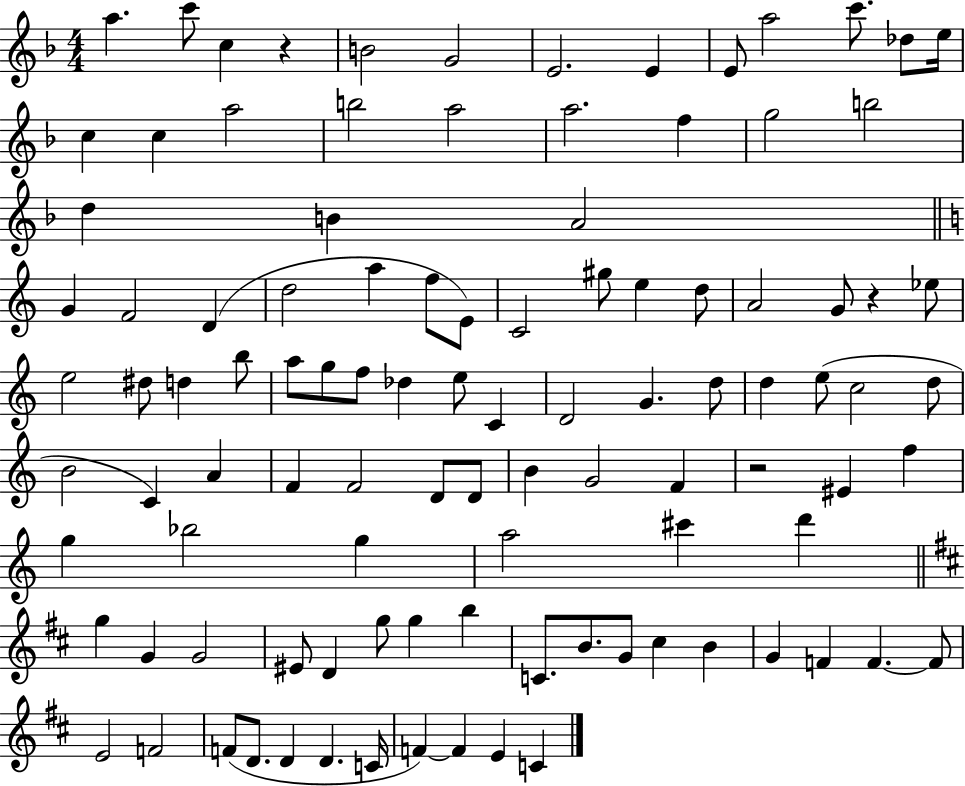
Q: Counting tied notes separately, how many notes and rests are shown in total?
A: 104